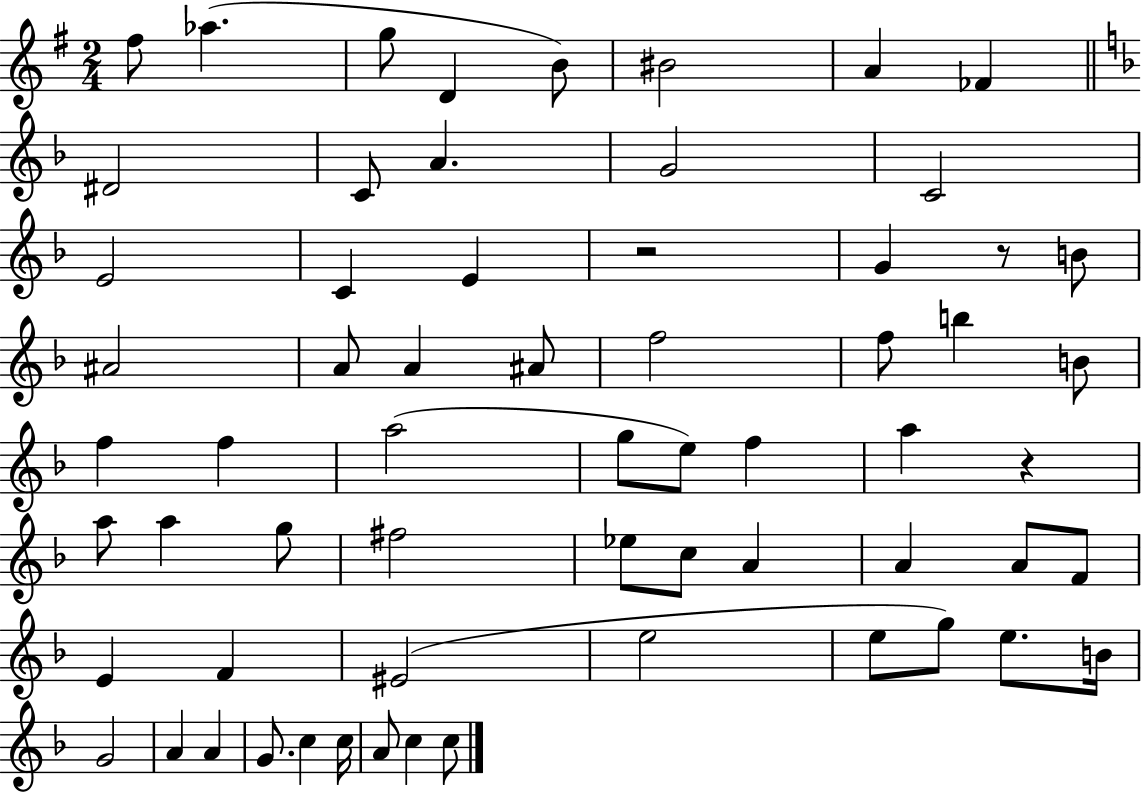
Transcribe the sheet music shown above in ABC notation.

X:1
T:
M:2/4
L:1/8
K:G
f (_a3 | g D2 B) | ^B4 | A2 _F2 ||
K:Dm
^D4 | C A3 | G4 | C4 |
E4 | C2 E2 | z4 | G2 z =B |
^A4 | A A2 ^A | f4 | f =b2 =B |
f2 f2 | (a4 | g e) f2 | a2 z2 |
a a2 g | ^f4 | _e c A2 | A2 A F |
E2 F2 | (^E4 | e4 | e g) e3/2 =B/2 |
G4 | A2 A2 | G3/2 c2 c/2 | A c2 c |]